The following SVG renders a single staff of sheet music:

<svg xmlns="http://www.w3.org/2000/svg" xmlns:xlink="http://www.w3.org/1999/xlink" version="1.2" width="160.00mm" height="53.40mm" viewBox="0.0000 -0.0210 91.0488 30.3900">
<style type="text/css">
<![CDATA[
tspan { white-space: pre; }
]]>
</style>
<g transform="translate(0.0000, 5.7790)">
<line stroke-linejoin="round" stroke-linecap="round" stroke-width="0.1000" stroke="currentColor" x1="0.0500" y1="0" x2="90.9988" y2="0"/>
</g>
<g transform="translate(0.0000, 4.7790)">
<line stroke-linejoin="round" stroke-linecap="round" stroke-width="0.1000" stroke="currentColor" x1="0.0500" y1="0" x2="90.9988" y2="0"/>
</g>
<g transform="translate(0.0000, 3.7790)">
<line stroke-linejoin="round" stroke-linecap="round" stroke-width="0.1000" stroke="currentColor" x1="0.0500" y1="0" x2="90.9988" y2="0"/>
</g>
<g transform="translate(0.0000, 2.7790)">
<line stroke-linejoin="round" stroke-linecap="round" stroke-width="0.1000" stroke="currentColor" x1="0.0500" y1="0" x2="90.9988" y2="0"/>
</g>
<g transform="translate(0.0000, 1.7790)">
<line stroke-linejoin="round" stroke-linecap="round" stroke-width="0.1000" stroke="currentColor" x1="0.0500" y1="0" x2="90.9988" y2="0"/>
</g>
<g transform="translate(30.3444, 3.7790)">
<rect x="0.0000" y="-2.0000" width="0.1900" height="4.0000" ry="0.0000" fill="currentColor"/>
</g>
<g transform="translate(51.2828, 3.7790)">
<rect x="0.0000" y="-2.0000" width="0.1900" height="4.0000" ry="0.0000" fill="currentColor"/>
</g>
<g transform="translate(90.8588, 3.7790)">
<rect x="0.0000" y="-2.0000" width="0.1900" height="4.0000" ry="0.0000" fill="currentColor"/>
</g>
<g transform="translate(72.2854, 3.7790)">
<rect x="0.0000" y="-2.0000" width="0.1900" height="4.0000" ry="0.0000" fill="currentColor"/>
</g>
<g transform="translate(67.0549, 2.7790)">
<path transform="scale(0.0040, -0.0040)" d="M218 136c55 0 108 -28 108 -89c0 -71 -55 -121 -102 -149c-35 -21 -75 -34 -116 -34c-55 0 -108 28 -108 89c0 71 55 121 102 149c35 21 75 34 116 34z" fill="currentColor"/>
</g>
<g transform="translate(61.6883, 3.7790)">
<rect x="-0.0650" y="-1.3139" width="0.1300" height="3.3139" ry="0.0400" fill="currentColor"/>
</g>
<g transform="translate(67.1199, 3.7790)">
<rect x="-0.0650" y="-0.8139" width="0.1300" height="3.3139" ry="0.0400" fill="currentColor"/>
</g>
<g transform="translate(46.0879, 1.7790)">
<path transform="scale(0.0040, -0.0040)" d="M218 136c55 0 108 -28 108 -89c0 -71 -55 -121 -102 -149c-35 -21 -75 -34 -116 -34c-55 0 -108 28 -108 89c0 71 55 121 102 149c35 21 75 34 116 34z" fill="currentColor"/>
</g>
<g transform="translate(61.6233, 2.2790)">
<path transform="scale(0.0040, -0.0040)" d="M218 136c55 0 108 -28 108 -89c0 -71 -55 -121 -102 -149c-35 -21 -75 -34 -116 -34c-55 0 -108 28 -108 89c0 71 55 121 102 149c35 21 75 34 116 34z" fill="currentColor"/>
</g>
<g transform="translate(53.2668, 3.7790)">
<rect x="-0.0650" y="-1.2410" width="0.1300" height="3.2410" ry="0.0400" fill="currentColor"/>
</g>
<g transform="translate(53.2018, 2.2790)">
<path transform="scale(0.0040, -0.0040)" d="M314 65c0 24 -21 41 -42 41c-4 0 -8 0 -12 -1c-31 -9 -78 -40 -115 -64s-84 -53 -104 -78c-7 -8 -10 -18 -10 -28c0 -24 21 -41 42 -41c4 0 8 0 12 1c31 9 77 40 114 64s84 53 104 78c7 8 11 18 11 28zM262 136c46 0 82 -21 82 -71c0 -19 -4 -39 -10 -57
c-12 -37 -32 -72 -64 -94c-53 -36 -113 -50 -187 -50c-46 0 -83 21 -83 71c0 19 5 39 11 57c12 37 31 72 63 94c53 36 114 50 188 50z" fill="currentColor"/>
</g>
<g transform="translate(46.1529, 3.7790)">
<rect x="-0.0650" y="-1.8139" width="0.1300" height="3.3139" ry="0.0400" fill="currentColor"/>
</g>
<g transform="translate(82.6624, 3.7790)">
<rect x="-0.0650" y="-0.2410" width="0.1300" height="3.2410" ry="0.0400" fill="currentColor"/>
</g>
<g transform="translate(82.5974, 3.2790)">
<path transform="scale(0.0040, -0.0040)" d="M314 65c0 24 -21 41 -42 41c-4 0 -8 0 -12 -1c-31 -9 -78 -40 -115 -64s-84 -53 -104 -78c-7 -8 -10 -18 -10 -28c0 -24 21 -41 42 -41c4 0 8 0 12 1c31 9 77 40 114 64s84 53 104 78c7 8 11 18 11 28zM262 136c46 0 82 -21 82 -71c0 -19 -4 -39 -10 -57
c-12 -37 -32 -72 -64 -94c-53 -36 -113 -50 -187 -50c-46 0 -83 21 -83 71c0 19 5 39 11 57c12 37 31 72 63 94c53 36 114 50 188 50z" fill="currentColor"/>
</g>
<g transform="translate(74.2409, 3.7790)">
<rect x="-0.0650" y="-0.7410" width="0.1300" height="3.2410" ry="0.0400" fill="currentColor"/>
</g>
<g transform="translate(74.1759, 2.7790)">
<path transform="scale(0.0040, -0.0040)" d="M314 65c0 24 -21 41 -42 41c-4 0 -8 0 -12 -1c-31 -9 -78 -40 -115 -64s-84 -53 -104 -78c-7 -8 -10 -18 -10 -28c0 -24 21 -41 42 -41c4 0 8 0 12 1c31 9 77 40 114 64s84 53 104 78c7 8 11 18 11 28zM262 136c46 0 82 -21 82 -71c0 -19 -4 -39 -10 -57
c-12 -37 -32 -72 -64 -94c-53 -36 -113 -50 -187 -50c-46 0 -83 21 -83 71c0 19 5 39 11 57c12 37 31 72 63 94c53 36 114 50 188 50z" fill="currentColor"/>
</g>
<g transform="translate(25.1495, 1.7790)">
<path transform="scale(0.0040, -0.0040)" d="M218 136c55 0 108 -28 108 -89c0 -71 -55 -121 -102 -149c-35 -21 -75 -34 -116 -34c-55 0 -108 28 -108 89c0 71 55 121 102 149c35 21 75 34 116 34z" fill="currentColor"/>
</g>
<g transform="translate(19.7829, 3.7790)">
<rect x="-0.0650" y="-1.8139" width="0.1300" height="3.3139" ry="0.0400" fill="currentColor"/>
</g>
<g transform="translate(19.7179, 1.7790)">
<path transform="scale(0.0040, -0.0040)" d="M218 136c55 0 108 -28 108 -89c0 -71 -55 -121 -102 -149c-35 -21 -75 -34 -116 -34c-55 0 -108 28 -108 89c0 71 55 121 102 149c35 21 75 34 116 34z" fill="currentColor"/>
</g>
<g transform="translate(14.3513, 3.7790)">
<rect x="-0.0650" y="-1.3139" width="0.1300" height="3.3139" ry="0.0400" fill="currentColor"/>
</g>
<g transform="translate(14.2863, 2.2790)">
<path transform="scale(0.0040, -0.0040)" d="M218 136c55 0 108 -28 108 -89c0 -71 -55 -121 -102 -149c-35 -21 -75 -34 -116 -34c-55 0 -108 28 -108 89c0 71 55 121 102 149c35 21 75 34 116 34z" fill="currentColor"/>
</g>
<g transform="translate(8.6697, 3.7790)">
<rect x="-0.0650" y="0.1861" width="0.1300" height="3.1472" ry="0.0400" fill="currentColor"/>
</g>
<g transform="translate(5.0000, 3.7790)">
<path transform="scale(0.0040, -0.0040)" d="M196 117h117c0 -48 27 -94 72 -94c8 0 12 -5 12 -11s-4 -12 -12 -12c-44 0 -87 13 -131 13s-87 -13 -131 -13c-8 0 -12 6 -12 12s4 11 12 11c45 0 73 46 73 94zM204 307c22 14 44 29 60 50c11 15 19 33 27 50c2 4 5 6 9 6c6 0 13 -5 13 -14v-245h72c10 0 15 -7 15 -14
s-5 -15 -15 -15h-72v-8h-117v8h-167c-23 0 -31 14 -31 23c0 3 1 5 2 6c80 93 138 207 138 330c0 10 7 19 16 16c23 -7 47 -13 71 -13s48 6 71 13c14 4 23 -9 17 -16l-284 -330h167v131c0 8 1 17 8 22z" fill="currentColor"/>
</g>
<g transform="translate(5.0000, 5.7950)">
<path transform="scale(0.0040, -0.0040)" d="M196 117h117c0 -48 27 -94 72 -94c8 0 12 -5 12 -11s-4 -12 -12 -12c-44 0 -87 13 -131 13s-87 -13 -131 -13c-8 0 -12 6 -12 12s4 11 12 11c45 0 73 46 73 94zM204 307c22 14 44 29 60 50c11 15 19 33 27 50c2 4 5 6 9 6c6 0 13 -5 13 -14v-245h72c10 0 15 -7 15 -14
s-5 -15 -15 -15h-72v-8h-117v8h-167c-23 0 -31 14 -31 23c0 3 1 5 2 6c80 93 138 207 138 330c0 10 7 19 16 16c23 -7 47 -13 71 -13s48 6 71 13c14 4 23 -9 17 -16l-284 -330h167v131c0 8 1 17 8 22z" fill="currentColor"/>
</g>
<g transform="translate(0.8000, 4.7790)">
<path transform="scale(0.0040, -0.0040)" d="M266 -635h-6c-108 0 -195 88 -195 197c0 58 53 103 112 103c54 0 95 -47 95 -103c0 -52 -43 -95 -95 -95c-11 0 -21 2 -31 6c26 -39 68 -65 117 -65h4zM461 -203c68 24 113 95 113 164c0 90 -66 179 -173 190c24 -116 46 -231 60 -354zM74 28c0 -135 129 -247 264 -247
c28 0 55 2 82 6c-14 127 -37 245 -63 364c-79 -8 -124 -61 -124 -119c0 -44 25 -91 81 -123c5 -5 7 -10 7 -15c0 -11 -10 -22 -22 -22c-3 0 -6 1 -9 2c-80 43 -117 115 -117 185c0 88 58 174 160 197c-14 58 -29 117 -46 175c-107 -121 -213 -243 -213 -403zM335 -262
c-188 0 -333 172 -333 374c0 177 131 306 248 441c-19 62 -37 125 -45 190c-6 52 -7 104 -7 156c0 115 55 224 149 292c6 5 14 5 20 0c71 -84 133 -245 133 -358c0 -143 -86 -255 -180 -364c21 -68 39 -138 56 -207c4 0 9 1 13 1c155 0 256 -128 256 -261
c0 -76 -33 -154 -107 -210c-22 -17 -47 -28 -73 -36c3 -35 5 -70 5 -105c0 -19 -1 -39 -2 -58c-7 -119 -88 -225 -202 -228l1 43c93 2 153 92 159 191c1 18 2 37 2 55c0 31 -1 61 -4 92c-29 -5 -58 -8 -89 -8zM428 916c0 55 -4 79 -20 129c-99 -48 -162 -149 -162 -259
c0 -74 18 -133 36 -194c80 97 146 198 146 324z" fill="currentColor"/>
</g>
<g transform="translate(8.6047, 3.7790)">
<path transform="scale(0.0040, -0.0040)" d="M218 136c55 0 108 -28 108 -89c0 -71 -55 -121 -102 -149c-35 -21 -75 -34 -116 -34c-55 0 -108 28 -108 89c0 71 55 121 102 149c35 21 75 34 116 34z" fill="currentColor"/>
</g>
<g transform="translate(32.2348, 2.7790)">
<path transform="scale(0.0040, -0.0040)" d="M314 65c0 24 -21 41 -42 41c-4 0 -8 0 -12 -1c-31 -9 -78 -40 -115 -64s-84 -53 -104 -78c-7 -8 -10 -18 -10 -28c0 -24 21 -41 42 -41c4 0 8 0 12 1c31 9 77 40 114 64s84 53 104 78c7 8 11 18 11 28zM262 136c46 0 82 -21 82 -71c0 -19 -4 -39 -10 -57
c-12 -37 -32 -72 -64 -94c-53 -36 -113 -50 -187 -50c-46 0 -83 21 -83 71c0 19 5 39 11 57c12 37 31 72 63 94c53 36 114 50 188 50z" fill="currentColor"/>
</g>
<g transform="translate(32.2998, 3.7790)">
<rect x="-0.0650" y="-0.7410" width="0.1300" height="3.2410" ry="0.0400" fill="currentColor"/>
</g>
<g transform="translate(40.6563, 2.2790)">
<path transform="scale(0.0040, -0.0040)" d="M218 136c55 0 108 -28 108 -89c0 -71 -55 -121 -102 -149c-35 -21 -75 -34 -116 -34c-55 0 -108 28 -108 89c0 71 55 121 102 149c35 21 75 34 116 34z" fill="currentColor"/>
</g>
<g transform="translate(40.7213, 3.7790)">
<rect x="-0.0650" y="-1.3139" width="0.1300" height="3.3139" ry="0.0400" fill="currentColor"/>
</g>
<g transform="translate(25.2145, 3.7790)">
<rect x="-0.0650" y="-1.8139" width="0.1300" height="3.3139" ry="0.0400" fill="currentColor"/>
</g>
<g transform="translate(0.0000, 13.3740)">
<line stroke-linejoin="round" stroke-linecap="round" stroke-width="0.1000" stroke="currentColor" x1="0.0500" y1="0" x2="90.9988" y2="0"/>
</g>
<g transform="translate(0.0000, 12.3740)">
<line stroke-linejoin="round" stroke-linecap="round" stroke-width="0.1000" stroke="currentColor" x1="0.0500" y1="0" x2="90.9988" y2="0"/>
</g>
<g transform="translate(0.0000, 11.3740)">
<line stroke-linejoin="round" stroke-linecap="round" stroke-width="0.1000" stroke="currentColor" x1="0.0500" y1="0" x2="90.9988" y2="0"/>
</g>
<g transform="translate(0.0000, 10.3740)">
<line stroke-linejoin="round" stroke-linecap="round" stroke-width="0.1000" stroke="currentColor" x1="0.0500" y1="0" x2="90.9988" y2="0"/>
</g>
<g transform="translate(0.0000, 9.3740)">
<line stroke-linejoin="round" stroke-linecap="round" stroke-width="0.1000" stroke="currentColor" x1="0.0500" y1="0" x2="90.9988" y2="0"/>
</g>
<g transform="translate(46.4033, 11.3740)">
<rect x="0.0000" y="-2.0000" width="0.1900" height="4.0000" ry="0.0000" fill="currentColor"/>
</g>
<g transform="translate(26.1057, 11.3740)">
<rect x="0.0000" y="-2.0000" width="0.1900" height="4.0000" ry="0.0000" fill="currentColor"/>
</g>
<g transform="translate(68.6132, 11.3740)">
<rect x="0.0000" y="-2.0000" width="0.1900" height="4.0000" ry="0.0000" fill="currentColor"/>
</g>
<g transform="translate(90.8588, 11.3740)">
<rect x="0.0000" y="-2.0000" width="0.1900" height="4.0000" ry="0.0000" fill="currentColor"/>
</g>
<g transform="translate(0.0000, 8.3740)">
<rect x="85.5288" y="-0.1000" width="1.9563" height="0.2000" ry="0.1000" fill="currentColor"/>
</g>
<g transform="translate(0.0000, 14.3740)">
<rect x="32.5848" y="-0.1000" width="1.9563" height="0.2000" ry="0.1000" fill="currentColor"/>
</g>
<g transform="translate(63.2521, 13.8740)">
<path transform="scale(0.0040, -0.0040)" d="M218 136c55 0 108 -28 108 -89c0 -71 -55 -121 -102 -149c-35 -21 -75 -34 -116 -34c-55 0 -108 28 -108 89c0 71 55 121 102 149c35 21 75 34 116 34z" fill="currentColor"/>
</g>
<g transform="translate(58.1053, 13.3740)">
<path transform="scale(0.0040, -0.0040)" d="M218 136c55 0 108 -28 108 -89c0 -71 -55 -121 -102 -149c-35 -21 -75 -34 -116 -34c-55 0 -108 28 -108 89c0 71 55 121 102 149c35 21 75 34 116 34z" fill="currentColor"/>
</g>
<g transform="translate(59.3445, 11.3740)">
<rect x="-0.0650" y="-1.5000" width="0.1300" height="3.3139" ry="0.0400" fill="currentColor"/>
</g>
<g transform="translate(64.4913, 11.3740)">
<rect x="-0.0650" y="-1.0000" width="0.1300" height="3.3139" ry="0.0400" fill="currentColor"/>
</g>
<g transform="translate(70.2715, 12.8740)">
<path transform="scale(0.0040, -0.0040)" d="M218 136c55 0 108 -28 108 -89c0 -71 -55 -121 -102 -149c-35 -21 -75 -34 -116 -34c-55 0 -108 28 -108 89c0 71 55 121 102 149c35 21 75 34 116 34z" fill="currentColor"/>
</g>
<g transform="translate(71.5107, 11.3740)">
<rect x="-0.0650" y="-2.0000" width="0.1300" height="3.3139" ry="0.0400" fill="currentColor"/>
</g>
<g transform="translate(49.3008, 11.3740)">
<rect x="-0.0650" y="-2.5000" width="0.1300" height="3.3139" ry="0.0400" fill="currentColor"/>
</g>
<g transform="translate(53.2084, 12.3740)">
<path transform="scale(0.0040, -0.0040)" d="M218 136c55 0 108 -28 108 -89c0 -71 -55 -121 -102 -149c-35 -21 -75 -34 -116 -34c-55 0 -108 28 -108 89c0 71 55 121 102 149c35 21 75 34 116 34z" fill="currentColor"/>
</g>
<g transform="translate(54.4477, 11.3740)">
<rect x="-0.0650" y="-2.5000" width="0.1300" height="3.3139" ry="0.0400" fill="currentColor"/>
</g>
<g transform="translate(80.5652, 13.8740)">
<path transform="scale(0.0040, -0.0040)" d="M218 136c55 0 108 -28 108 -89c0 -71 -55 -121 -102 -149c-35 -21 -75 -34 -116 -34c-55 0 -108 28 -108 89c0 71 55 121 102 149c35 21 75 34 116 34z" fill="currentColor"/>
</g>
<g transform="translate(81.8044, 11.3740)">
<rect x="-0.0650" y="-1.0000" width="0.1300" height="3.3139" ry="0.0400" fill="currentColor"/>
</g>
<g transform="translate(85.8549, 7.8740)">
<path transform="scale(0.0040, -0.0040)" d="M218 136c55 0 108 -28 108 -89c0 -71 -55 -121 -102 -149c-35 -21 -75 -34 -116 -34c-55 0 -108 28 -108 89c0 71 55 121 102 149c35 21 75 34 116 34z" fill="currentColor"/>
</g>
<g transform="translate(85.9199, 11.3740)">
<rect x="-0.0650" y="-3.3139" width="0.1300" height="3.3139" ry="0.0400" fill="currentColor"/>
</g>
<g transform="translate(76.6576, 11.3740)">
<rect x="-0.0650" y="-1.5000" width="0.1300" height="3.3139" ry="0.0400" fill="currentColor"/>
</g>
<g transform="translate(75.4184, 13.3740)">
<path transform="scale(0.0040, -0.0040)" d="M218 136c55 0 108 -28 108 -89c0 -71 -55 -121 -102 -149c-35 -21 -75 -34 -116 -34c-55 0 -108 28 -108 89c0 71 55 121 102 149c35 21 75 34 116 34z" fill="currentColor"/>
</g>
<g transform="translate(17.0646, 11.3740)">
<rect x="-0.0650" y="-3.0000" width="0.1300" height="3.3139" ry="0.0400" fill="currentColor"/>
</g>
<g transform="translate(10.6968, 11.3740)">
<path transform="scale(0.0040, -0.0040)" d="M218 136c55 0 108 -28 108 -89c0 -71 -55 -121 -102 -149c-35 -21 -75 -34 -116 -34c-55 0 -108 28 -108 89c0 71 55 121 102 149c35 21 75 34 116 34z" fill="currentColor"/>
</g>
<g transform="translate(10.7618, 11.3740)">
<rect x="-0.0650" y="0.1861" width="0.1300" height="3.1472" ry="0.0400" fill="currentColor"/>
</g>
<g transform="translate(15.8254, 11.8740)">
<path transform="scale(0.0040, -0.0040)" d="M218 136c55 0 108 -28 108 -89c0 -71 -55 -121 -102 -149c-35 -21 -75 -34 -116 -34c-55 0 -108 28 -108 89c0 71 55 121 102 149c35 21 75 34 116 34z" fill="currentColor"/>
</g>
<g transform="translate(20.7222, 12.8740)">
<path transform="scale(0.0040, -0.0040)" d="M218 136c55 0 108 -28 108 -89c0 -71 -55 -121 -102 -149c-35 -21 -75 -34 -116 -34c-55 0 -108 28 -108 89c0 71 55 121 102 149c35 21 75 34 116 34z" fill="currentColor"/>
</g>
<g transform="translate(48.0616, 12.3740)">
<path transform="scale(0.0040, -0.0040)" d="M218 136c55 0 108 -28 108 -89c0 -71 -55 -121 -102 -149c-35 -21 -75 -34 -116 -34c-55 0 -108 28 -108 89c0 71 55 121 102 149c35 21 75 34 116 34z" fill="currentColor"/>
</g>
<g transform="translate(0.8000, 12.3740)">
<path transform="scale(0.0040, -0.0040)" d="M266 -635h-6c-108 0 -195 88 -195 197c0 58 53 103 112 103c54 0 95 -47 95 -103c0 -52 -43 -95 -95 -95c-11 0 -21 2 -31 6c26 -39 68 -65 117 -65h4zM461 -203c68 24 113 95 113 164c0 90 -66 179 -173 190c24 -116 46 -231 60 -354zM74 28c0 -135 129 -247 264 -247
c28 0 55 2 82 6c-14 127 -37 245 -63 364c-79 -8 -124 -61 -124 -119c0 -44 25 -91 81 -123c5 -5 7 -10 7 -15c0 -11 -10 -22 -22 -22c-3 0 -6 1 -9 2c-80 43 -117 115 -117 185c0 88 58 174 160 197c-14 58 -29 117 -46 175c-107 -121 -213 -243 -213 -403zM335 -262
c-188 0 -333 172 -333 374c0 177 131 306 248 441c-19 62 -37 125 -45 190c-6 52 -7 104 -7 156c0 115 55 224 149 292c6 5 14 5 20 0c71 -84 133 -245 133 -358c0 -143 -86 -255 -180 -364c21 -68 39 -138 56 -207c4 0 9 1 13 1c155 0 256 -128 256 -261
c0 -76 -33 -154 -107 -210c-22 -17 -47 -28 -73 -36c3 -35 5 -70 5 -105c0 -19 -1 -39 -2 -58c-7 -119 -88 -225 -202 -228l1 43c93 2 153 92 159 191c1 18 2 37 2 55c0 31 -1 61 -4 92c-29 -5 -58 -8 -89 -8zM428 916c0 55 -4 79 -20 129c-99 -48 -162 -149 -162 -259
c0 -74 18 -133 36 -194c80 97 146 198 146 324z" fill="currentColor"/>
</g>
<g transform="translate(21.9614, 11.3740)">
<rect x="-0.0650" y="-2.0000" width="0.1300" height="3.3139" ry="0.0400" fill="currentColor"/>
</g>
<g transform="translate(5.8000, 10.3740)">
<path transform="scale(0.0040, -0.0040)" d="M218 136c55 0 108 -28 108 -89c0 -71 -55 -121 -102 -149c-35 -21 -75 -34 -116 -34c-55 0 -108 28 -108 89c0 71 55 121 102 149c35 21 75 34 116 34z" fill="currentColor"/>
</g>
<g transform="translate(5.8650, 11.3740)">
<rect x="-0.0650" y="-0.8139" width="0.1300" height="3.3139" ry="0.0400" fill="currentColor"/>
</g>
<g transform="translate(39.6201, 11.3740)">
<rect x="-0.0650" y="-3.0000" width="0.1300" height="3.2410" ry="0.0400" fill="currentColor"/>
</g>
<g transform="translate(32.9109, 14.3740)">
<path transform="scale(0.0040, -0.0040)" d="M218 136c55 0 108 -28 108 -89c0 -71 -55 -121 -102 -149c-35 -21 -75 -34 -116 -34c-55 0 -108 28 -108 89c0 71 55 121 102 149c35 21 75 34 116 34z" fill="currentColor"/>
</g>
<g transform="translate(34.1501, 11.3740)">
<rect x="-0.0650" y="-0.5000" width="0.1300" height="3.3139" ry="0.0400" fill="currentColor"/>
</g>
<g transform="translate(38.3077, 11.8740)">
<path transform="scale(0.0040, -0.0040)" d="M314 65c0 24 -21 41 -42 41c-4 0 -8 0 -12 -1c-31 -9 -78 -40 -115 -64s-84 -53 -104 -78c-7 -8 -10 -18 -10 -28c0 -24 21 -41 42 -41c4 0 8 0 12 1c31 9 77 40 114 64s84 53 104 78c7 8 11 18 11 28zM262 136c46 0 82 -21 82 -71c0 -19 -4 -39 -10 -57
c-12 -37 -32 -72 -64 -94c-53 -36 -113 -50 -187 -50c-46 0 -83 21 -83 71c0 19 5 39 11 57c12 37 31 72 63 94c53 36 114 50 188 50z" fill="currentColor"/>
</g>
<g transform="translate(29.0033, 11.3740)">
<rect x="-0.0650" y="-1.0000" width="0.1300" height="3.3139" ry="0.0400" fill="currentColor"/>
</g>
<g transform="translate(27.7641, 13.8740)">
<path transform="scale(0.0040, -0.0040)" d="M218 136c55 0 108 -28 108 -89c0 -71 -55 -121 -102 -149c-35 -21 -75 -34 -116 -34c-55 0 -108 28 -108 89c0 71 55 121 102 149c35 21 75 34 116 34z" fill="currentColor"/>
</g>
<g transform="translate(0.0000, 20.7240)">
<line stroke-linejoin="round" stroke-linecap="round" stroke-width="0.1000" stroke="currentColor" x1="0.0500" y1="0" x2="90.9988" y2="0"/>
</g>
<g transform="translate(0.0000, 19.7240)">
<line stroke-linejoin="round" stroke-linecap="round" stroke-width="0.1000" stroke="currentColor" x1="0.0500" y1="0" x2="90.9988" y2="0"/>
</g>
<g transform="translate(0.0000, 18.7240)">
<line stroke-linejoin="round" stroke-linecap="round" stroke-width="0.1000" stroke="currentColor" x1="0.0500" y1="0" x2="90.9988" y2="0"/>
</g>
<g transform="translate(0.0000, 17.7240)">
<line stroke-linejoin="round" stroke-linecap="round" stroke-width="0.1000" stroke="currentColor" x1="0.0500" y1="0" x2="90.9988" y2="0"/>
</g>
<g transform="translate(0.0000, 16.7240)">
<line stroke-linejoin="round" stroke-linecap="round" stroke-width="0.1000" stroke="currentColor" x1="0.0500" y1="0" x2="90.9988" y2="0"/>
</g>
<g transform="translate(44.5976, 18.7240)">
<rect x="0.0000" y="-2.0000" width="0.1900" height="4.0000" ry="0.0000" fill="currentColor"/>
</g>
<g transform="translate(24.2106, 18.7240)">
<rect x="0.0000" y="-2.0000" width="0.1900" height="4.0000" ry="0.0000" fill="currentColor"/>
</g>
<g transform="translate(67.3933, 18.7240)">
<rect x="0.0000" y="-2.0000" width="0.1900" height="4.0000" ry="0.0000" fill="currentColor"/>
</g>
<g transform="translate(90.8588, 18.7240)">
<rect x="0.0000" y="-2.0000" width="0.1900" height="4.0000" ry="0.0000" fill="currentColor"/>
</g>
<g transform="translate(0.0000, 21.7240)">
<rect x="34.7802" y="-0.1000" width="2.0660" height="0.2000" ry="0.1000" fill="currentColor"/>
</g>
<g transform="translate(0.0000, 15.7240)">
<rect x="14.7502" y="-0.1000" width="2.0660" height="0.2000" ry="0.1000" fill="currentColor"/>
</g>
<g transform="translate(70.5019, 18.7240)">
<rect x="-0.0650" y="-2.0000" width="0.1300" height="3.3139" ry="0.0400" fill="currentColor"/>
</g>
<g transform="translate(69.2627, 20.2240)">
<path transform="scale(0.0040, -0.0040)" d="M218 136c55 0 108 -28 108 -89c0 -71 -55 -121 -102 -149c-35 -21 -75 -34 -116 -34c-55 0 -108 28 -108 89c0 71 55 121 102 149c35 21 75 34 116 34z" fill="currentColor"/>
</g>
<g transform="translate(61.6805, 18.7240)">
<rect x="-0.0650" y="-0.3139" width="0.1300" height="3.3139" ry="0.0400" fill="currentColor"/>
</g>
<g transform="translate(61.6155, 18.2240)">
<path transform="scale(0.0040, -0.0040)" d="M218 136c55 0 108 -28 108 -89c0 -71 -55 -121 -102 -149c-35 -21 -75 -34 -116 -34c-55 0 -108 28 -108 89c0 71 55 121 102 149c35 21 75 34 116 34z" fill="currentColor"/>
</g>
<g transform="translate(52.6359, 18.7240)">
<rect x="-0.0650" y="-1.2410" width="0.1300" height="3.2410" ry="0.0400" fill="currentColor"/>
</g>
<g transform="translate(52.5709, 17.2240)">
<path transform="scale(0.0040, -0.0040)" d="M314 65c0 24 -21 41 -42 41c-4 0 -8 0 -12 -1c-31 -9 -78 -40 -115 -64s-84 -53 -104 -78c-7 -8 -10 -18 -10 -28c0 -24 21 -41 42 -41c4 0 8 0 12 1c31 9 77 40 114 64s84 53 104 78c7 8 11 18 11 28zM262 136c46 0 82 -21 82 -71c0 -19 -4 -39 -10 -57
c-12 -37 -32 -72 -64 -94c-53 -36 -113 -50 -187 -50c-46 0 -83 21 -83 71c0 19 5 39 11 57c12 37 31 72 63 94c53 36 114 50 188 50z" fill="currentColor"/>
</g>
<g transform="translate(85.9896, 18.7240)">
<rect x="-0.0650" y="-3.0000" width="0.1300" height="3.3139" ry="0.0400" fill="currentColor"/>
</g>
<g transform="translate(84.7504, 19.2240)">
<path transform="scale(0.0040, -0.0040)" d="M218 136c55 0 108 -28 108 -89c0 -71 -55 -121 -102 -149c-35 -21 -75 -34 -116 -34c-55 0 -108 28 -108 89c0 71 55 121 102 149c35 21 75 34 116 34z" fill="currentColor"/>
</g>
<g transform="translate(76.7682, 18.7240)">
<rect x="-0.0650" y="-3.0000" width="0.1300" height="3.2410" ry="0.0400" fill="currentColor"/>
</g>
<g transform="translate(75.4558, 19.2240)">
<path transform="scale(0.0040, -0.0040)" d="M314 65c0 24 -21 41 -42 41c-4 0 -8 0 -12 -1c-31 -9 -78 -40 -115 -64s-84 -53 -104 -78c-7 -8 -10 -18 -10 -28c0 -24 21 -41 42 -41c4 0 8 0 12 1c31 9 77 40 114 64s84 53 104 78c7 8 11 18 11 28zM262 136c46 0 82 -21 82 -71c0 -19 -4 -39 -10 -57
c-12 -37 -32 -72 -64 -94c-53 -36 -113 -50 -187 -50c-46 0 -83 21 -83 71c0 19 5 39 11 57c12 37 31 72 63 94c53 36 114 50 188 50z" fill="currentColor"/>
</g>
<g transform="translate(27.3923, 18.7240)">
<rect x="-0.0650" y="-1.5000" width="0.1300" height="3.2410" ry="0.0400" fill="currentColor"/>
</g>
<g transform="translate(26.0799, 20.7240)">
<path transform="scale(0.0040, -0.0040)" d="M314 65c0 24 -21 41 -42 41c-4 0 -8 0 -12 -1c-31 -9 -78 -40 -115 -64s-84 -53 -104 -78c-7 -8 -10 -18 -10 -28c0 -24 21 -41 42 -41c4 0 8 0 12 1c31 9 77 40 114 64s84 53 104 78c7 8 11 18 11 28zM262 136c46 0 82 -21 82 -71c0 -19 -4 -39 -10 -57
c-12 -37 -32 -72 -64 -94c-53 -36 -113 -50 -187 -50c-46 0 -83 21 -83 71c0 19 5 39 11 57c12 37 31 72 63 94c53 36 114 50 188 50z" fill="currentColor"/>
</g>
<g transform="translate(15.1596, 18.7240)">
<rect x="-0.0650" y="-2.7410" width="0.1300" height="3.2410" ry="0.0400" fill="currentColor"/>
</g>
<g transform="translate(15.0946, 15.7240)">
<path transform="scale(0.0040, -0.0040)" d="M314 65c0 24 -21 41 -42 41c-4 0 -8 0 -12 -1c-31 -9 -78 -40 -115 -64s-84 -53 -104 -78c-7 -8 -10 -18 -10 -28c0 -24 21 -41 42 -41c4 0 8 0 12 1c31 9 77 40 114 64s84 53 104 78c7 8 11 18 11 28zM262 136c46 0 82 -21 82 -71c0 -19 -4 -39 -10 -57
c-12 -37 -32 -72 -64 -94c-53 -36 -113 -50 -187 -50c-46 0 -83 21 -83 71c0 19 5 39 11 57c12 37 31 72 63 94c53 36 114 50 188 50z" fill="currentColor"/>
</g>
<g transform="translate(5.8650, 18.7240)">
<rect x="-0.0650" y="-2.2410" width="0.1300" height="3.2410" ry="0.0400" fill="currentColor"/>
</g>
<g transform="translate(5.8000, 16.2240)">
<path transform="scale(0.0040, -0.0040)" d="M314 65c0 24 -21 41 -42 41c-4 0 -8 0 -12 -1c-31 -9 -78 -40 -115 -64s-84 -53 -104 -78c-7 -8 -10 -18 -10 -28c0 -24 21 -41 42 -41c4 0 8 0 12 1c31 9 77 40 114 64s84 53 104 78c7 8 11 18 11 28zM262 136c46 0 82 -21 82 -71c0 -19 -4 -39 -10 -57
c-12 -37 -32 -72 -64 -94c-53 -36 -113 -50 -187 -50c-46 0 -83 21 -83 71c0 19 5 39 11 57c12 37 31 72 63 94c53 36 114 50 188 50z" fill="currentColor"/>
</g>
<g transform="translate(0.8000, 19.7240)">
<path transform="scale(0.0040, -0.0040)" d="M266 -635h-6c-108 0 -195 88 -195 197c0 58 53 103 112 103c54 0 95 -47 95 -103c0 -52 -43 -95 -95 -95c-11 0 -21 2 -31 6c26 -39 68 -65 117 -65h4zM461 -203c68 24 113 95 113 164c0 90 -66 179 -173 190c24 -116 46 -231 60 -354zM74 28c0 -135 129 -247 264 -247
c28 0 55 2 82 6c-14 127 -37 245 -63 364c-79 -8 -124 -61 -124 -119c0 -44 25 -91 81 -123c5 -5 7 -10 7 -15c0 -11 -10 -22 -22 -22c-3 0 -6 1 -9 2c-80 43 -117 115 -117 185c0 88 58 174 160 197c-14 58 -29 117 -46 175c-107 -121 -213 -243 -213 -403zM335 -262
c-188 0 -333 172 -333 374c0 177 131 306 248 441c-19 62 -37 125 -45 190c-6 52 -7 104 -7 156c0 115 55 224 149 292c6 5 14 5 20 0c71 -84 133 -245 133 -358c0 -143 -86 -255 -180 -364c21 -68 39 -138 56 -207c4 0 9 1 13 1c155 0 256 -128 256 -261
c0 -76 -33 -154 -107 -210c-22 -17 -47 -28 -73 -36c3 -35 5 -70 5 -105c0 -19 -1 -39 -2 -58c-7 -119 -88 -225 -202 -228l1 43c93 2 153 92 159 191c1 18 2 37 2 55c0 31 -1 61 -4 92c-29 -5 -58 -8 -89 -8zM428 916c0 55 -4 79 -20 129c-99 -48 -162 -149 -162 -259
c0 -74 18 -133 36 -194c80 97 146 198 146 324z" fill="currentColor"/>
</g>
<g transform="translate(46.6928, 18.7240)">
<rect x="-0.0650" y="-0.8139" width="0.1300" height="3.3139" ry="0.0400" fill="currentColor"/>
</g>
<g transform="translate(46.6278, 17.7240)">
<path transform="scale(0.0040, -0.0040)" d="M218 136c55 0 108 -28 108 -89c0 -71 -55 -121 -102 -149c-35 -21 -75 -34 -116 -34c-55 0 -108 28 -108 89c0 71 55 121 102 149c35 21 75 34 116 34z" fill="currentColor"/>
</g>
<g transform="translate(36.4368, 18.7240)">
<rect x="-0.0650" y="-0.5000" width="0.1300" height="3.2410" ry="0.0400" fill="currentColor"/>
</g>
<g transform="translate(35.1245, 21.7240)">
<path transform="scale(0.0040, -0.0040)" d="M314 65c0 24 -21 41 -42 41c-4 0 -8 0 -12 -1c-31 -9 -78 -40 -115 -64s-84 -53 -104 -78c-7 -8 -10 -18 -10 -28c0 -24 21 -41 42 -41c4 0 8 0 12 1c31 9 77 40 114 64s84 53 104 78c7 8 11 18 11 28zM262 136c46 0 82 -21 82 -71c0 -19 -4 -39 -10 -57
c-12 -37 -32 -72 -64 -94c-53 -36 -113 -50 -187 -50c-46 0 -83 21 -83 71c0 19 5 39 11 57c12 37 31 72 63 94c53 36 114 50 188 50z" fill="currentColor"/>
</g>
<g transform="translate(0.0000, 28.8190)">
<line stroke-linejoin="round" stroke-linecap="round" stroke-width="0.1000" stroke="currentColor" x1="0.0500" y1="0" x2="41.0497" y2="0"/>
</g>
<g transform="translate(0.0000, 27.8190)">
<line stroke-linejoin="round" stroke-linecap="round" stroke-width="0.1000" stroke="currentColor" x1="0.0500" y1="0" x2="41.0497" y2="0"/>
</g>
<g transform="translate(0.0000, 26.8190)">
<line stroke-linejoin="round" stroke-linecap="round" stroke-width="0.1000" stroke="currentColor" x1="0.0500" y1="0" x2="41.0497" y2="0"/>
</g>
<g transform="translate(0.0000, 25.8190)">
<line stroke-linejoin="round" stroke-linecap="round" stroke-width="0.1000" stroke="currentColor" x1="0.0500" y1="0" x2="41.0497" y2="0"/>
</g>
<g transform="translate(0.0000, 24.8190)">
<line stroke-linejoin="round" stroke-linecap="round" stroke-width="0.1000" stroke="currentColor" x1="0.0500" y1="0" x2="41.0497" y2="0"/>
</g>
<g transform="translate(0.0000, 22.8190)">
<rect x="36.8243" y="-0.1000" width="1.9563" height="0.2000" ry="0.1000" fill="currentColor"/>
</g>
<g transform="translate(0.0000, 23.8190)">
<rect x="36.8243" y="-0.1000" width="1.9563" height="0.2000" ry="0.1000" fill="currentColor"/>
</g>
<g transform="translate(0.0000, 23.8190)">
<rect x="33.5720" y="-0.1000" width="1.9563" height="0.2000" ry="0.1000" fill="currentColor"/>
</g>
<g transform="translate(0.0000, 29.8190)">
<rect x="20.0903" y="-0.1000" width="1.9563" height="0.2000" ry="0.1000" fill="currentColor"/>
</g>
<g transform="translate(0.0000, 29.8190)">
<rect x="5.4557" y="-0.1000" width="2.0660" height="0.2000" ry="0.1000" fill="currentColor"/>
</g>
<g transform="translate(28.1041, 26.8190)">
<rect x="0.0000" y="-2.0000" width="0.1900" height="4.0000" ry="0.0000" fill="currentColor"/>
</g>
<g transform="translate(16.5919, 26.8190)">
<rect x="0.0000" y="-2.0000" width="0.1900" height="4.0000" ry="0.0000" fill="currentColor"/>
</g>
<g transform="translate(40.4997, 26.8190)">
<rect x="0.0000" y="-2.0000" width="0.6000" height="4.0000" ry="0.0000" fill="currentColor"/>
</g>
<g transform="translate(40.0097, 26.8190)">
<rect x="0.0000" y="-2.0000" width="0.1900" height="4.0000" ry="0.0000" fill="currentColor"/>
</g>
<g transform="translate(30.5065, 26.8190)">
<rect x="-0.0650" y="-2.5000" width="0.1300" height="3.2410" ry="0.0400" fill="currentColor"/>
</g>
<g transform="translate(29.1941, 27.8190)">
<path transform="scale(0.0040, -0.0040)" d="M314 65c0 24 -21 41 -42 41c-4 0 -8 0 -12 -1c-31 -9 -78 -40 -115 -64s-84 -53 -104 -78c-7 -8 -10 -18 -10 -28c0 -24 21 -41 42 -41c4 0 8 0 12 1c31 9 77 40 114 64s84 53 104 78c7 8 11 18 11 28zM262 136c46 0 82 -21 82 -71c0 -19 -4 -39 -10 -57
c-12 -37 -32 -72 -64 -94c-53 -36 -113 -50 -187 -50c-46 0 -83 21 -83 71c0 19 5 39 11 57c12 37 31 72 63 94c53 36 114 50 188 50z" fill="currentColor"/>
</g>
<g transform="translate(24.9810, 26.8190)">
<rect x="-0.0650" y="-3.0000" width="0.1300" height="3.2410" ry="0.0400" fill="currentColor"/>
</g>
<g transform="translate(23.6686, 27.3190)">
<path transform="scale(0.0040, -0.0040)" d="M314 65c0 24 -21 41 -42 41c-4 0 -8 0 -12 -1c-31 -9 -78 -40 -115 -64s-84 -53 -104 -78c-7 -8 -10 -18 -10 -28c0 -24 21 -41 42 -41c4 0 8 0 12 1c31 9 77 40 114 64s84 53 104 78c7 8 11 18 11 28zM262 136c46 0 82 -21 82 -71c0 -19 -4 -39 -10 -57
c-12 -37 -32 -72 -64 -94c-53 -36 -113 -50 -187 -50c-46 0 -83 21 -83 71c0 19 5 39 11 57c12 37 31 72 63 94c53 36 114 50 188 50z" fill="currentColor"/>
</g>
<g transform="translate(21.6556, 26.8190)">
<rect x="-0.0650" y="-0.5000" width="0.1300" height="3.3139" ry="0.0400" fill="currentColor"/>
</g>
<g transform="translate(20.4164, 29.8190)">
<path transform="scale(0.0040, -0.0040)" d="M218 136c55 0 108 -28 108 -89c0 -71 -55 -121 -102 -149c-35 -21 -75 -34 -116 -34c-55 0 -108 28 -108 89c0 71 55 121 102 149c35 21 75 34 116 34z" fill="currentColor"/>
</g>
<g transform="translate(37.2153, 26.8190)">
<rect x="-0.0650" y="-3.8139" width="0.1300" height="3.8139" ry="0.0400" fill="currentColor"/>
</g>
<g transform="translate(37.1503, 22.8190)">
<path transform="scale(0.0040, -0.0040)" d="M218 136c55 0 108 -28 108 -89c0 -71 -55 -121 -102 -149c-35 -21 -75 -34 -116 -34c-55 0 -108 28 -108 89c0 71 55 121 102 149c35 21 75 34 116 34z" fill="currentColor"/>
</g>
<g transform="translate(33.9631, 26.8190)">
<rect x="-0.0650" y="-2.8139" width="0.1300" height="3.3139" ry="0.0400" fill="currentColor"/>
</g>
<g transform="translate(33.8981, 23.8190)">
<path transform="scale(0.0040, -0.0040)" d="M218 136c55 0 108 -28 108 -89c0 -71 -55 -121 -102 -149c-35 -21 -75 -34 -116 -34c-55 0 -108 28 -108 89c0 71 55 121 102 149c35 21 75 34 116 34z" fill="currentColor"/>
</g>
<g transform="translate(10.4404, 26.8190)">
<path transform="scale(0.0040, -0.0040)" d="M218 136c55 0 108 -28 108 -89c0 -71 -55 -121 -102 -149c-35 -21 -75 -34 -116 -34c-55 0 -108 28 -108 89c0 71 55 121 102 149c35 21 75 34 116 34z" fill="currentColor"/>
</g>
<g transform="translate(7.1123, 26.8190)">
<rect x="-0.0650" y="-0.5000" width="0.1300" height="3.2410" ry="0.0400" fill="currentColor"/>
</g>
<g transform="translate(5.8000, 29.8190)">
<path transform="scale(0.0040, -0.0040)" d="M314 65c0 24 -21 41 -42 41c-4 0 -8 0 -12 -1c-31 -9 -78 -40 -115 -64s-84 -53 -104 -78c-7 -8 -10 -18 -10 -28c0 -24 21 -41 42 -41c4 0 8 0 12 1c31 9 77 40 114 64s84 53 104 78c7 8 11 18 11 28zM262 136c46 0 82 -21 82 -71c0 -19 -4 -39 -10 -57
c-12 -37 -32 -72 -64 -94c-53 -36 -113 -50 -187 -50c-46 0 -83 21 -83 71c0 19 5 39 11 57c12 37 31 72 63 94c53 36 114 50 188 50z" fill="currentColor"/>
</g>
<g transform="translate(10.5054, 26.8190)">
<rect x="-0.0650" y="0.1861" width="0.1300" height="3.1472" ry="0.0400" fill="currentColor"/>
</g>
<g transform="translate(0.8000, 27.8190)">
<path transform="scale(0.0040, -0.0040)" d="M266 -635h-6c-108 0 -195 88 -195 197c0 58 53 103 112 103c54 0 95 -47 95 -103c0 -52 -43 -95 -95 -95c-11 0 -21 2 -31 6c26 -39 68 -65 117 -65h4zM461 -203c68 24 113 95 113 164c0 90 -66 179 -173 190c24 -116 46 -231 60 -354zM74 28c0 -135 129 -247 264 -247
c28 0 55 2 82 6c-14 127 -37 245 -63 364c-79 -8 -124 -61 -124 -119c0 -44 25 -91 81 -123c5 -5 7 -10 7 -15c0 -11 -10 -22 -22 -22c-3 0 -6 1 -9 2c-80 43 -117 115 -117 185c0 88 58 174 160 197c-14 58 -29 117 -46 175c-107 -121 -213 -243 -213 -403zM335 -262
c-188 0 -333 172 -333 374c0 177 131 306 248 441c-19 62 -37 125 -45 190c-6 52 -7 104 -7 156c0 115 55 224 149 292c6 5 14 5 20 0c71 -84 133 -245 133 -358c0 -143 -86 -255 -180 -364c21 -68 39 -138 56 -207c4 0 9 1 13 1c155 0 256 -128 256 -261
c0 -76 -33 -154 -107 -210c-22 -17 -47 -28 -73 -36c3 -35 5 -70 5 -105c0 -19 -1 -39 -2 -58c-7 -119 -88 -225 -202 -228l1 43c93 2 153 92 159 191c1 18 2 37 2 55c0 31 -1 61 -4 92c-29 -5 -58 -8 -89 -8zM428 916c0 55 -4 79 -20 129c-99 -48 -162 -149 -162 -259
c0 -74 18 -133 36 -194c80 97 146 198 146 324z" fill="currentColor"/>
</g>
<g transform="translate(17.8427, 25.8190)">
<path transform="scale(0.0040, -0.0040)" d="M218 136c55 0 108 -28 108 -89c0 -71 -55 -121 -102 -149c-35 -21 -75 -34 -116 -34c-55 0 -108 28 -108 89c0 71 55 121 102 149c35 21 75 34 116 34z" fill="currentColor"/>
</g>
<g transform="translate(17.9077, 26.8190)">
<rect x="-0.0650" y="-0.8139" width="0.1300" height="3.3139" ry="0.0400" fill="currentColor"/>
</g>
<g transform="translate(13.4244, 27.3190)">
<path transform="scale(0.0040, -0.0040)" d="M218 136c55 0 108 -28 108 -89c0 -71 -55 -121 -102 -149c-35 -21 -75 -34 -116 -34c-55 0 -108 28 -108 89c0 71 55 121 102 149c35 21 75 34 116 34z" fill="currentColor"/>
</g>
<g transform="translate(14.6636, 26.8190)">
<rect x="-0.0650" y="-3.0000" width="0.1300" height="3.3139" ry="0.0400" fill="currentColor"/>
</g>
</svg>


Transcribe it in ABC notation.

X:1
T:
M:4/4
L:1/8
K:C
B2 e2 f2 f2 | d4 e2 f2 | e4 e2 d2 | d4 c4 |
d2 B2 A2 F2 | D2 C2 A4 | G2 G2 E2 D2 | F2 E2 D2 b2 |
g4 a4 | E4 C4 | d2 e4 c2 | F2 A4 A2 |
C4 B2 A2 | d2 C2 A4 | G4 a2 c'2 |]